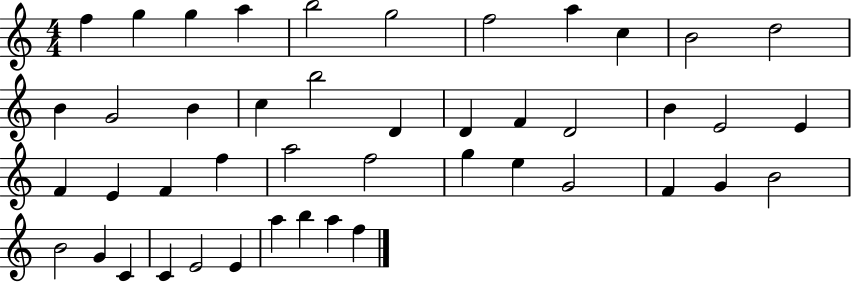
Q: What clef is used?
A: treble